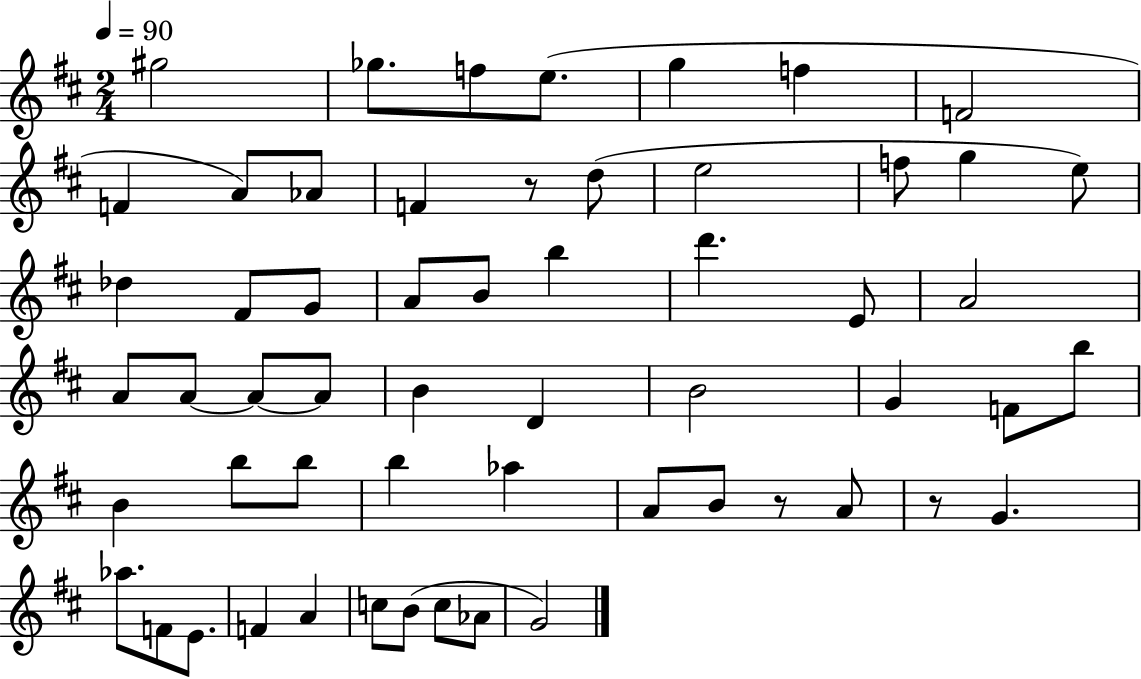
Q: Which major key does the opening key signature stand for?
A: D major